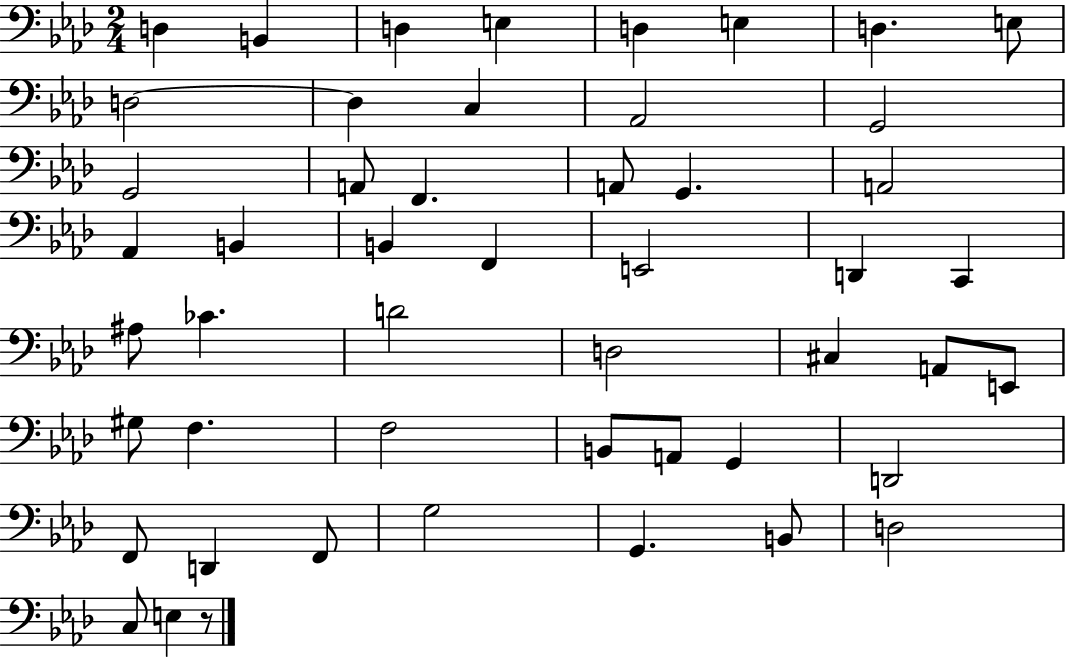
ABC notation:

X:1
T:
M:2/4
L:1/8
K:Ab clef=bass
=D,2 =B,,2 | =D,2 =E,2 | =D,2 =E,2 | =D,3 =E, |
=D,4- | =D,2 C,2 | A,,4 | G,,4 |
G,,4 | =A,, F,,3 | =A,, G,,3 | =A,,4 |
A,,2 =B,,2 | =B,,2 F,,2 | =E,,4 | =D,,2 C,,2 |
^A, _C3 | =D4 | =D,4 | ^C,2 =A,, =E,, |
^G, F,3 | F,4 | =B,, =A,, G,,2 | =D,,4 |
F,, =D,,2 F,, | G,4 | G,,3 =B,, | =D,4 |
C, =E,2 z |]